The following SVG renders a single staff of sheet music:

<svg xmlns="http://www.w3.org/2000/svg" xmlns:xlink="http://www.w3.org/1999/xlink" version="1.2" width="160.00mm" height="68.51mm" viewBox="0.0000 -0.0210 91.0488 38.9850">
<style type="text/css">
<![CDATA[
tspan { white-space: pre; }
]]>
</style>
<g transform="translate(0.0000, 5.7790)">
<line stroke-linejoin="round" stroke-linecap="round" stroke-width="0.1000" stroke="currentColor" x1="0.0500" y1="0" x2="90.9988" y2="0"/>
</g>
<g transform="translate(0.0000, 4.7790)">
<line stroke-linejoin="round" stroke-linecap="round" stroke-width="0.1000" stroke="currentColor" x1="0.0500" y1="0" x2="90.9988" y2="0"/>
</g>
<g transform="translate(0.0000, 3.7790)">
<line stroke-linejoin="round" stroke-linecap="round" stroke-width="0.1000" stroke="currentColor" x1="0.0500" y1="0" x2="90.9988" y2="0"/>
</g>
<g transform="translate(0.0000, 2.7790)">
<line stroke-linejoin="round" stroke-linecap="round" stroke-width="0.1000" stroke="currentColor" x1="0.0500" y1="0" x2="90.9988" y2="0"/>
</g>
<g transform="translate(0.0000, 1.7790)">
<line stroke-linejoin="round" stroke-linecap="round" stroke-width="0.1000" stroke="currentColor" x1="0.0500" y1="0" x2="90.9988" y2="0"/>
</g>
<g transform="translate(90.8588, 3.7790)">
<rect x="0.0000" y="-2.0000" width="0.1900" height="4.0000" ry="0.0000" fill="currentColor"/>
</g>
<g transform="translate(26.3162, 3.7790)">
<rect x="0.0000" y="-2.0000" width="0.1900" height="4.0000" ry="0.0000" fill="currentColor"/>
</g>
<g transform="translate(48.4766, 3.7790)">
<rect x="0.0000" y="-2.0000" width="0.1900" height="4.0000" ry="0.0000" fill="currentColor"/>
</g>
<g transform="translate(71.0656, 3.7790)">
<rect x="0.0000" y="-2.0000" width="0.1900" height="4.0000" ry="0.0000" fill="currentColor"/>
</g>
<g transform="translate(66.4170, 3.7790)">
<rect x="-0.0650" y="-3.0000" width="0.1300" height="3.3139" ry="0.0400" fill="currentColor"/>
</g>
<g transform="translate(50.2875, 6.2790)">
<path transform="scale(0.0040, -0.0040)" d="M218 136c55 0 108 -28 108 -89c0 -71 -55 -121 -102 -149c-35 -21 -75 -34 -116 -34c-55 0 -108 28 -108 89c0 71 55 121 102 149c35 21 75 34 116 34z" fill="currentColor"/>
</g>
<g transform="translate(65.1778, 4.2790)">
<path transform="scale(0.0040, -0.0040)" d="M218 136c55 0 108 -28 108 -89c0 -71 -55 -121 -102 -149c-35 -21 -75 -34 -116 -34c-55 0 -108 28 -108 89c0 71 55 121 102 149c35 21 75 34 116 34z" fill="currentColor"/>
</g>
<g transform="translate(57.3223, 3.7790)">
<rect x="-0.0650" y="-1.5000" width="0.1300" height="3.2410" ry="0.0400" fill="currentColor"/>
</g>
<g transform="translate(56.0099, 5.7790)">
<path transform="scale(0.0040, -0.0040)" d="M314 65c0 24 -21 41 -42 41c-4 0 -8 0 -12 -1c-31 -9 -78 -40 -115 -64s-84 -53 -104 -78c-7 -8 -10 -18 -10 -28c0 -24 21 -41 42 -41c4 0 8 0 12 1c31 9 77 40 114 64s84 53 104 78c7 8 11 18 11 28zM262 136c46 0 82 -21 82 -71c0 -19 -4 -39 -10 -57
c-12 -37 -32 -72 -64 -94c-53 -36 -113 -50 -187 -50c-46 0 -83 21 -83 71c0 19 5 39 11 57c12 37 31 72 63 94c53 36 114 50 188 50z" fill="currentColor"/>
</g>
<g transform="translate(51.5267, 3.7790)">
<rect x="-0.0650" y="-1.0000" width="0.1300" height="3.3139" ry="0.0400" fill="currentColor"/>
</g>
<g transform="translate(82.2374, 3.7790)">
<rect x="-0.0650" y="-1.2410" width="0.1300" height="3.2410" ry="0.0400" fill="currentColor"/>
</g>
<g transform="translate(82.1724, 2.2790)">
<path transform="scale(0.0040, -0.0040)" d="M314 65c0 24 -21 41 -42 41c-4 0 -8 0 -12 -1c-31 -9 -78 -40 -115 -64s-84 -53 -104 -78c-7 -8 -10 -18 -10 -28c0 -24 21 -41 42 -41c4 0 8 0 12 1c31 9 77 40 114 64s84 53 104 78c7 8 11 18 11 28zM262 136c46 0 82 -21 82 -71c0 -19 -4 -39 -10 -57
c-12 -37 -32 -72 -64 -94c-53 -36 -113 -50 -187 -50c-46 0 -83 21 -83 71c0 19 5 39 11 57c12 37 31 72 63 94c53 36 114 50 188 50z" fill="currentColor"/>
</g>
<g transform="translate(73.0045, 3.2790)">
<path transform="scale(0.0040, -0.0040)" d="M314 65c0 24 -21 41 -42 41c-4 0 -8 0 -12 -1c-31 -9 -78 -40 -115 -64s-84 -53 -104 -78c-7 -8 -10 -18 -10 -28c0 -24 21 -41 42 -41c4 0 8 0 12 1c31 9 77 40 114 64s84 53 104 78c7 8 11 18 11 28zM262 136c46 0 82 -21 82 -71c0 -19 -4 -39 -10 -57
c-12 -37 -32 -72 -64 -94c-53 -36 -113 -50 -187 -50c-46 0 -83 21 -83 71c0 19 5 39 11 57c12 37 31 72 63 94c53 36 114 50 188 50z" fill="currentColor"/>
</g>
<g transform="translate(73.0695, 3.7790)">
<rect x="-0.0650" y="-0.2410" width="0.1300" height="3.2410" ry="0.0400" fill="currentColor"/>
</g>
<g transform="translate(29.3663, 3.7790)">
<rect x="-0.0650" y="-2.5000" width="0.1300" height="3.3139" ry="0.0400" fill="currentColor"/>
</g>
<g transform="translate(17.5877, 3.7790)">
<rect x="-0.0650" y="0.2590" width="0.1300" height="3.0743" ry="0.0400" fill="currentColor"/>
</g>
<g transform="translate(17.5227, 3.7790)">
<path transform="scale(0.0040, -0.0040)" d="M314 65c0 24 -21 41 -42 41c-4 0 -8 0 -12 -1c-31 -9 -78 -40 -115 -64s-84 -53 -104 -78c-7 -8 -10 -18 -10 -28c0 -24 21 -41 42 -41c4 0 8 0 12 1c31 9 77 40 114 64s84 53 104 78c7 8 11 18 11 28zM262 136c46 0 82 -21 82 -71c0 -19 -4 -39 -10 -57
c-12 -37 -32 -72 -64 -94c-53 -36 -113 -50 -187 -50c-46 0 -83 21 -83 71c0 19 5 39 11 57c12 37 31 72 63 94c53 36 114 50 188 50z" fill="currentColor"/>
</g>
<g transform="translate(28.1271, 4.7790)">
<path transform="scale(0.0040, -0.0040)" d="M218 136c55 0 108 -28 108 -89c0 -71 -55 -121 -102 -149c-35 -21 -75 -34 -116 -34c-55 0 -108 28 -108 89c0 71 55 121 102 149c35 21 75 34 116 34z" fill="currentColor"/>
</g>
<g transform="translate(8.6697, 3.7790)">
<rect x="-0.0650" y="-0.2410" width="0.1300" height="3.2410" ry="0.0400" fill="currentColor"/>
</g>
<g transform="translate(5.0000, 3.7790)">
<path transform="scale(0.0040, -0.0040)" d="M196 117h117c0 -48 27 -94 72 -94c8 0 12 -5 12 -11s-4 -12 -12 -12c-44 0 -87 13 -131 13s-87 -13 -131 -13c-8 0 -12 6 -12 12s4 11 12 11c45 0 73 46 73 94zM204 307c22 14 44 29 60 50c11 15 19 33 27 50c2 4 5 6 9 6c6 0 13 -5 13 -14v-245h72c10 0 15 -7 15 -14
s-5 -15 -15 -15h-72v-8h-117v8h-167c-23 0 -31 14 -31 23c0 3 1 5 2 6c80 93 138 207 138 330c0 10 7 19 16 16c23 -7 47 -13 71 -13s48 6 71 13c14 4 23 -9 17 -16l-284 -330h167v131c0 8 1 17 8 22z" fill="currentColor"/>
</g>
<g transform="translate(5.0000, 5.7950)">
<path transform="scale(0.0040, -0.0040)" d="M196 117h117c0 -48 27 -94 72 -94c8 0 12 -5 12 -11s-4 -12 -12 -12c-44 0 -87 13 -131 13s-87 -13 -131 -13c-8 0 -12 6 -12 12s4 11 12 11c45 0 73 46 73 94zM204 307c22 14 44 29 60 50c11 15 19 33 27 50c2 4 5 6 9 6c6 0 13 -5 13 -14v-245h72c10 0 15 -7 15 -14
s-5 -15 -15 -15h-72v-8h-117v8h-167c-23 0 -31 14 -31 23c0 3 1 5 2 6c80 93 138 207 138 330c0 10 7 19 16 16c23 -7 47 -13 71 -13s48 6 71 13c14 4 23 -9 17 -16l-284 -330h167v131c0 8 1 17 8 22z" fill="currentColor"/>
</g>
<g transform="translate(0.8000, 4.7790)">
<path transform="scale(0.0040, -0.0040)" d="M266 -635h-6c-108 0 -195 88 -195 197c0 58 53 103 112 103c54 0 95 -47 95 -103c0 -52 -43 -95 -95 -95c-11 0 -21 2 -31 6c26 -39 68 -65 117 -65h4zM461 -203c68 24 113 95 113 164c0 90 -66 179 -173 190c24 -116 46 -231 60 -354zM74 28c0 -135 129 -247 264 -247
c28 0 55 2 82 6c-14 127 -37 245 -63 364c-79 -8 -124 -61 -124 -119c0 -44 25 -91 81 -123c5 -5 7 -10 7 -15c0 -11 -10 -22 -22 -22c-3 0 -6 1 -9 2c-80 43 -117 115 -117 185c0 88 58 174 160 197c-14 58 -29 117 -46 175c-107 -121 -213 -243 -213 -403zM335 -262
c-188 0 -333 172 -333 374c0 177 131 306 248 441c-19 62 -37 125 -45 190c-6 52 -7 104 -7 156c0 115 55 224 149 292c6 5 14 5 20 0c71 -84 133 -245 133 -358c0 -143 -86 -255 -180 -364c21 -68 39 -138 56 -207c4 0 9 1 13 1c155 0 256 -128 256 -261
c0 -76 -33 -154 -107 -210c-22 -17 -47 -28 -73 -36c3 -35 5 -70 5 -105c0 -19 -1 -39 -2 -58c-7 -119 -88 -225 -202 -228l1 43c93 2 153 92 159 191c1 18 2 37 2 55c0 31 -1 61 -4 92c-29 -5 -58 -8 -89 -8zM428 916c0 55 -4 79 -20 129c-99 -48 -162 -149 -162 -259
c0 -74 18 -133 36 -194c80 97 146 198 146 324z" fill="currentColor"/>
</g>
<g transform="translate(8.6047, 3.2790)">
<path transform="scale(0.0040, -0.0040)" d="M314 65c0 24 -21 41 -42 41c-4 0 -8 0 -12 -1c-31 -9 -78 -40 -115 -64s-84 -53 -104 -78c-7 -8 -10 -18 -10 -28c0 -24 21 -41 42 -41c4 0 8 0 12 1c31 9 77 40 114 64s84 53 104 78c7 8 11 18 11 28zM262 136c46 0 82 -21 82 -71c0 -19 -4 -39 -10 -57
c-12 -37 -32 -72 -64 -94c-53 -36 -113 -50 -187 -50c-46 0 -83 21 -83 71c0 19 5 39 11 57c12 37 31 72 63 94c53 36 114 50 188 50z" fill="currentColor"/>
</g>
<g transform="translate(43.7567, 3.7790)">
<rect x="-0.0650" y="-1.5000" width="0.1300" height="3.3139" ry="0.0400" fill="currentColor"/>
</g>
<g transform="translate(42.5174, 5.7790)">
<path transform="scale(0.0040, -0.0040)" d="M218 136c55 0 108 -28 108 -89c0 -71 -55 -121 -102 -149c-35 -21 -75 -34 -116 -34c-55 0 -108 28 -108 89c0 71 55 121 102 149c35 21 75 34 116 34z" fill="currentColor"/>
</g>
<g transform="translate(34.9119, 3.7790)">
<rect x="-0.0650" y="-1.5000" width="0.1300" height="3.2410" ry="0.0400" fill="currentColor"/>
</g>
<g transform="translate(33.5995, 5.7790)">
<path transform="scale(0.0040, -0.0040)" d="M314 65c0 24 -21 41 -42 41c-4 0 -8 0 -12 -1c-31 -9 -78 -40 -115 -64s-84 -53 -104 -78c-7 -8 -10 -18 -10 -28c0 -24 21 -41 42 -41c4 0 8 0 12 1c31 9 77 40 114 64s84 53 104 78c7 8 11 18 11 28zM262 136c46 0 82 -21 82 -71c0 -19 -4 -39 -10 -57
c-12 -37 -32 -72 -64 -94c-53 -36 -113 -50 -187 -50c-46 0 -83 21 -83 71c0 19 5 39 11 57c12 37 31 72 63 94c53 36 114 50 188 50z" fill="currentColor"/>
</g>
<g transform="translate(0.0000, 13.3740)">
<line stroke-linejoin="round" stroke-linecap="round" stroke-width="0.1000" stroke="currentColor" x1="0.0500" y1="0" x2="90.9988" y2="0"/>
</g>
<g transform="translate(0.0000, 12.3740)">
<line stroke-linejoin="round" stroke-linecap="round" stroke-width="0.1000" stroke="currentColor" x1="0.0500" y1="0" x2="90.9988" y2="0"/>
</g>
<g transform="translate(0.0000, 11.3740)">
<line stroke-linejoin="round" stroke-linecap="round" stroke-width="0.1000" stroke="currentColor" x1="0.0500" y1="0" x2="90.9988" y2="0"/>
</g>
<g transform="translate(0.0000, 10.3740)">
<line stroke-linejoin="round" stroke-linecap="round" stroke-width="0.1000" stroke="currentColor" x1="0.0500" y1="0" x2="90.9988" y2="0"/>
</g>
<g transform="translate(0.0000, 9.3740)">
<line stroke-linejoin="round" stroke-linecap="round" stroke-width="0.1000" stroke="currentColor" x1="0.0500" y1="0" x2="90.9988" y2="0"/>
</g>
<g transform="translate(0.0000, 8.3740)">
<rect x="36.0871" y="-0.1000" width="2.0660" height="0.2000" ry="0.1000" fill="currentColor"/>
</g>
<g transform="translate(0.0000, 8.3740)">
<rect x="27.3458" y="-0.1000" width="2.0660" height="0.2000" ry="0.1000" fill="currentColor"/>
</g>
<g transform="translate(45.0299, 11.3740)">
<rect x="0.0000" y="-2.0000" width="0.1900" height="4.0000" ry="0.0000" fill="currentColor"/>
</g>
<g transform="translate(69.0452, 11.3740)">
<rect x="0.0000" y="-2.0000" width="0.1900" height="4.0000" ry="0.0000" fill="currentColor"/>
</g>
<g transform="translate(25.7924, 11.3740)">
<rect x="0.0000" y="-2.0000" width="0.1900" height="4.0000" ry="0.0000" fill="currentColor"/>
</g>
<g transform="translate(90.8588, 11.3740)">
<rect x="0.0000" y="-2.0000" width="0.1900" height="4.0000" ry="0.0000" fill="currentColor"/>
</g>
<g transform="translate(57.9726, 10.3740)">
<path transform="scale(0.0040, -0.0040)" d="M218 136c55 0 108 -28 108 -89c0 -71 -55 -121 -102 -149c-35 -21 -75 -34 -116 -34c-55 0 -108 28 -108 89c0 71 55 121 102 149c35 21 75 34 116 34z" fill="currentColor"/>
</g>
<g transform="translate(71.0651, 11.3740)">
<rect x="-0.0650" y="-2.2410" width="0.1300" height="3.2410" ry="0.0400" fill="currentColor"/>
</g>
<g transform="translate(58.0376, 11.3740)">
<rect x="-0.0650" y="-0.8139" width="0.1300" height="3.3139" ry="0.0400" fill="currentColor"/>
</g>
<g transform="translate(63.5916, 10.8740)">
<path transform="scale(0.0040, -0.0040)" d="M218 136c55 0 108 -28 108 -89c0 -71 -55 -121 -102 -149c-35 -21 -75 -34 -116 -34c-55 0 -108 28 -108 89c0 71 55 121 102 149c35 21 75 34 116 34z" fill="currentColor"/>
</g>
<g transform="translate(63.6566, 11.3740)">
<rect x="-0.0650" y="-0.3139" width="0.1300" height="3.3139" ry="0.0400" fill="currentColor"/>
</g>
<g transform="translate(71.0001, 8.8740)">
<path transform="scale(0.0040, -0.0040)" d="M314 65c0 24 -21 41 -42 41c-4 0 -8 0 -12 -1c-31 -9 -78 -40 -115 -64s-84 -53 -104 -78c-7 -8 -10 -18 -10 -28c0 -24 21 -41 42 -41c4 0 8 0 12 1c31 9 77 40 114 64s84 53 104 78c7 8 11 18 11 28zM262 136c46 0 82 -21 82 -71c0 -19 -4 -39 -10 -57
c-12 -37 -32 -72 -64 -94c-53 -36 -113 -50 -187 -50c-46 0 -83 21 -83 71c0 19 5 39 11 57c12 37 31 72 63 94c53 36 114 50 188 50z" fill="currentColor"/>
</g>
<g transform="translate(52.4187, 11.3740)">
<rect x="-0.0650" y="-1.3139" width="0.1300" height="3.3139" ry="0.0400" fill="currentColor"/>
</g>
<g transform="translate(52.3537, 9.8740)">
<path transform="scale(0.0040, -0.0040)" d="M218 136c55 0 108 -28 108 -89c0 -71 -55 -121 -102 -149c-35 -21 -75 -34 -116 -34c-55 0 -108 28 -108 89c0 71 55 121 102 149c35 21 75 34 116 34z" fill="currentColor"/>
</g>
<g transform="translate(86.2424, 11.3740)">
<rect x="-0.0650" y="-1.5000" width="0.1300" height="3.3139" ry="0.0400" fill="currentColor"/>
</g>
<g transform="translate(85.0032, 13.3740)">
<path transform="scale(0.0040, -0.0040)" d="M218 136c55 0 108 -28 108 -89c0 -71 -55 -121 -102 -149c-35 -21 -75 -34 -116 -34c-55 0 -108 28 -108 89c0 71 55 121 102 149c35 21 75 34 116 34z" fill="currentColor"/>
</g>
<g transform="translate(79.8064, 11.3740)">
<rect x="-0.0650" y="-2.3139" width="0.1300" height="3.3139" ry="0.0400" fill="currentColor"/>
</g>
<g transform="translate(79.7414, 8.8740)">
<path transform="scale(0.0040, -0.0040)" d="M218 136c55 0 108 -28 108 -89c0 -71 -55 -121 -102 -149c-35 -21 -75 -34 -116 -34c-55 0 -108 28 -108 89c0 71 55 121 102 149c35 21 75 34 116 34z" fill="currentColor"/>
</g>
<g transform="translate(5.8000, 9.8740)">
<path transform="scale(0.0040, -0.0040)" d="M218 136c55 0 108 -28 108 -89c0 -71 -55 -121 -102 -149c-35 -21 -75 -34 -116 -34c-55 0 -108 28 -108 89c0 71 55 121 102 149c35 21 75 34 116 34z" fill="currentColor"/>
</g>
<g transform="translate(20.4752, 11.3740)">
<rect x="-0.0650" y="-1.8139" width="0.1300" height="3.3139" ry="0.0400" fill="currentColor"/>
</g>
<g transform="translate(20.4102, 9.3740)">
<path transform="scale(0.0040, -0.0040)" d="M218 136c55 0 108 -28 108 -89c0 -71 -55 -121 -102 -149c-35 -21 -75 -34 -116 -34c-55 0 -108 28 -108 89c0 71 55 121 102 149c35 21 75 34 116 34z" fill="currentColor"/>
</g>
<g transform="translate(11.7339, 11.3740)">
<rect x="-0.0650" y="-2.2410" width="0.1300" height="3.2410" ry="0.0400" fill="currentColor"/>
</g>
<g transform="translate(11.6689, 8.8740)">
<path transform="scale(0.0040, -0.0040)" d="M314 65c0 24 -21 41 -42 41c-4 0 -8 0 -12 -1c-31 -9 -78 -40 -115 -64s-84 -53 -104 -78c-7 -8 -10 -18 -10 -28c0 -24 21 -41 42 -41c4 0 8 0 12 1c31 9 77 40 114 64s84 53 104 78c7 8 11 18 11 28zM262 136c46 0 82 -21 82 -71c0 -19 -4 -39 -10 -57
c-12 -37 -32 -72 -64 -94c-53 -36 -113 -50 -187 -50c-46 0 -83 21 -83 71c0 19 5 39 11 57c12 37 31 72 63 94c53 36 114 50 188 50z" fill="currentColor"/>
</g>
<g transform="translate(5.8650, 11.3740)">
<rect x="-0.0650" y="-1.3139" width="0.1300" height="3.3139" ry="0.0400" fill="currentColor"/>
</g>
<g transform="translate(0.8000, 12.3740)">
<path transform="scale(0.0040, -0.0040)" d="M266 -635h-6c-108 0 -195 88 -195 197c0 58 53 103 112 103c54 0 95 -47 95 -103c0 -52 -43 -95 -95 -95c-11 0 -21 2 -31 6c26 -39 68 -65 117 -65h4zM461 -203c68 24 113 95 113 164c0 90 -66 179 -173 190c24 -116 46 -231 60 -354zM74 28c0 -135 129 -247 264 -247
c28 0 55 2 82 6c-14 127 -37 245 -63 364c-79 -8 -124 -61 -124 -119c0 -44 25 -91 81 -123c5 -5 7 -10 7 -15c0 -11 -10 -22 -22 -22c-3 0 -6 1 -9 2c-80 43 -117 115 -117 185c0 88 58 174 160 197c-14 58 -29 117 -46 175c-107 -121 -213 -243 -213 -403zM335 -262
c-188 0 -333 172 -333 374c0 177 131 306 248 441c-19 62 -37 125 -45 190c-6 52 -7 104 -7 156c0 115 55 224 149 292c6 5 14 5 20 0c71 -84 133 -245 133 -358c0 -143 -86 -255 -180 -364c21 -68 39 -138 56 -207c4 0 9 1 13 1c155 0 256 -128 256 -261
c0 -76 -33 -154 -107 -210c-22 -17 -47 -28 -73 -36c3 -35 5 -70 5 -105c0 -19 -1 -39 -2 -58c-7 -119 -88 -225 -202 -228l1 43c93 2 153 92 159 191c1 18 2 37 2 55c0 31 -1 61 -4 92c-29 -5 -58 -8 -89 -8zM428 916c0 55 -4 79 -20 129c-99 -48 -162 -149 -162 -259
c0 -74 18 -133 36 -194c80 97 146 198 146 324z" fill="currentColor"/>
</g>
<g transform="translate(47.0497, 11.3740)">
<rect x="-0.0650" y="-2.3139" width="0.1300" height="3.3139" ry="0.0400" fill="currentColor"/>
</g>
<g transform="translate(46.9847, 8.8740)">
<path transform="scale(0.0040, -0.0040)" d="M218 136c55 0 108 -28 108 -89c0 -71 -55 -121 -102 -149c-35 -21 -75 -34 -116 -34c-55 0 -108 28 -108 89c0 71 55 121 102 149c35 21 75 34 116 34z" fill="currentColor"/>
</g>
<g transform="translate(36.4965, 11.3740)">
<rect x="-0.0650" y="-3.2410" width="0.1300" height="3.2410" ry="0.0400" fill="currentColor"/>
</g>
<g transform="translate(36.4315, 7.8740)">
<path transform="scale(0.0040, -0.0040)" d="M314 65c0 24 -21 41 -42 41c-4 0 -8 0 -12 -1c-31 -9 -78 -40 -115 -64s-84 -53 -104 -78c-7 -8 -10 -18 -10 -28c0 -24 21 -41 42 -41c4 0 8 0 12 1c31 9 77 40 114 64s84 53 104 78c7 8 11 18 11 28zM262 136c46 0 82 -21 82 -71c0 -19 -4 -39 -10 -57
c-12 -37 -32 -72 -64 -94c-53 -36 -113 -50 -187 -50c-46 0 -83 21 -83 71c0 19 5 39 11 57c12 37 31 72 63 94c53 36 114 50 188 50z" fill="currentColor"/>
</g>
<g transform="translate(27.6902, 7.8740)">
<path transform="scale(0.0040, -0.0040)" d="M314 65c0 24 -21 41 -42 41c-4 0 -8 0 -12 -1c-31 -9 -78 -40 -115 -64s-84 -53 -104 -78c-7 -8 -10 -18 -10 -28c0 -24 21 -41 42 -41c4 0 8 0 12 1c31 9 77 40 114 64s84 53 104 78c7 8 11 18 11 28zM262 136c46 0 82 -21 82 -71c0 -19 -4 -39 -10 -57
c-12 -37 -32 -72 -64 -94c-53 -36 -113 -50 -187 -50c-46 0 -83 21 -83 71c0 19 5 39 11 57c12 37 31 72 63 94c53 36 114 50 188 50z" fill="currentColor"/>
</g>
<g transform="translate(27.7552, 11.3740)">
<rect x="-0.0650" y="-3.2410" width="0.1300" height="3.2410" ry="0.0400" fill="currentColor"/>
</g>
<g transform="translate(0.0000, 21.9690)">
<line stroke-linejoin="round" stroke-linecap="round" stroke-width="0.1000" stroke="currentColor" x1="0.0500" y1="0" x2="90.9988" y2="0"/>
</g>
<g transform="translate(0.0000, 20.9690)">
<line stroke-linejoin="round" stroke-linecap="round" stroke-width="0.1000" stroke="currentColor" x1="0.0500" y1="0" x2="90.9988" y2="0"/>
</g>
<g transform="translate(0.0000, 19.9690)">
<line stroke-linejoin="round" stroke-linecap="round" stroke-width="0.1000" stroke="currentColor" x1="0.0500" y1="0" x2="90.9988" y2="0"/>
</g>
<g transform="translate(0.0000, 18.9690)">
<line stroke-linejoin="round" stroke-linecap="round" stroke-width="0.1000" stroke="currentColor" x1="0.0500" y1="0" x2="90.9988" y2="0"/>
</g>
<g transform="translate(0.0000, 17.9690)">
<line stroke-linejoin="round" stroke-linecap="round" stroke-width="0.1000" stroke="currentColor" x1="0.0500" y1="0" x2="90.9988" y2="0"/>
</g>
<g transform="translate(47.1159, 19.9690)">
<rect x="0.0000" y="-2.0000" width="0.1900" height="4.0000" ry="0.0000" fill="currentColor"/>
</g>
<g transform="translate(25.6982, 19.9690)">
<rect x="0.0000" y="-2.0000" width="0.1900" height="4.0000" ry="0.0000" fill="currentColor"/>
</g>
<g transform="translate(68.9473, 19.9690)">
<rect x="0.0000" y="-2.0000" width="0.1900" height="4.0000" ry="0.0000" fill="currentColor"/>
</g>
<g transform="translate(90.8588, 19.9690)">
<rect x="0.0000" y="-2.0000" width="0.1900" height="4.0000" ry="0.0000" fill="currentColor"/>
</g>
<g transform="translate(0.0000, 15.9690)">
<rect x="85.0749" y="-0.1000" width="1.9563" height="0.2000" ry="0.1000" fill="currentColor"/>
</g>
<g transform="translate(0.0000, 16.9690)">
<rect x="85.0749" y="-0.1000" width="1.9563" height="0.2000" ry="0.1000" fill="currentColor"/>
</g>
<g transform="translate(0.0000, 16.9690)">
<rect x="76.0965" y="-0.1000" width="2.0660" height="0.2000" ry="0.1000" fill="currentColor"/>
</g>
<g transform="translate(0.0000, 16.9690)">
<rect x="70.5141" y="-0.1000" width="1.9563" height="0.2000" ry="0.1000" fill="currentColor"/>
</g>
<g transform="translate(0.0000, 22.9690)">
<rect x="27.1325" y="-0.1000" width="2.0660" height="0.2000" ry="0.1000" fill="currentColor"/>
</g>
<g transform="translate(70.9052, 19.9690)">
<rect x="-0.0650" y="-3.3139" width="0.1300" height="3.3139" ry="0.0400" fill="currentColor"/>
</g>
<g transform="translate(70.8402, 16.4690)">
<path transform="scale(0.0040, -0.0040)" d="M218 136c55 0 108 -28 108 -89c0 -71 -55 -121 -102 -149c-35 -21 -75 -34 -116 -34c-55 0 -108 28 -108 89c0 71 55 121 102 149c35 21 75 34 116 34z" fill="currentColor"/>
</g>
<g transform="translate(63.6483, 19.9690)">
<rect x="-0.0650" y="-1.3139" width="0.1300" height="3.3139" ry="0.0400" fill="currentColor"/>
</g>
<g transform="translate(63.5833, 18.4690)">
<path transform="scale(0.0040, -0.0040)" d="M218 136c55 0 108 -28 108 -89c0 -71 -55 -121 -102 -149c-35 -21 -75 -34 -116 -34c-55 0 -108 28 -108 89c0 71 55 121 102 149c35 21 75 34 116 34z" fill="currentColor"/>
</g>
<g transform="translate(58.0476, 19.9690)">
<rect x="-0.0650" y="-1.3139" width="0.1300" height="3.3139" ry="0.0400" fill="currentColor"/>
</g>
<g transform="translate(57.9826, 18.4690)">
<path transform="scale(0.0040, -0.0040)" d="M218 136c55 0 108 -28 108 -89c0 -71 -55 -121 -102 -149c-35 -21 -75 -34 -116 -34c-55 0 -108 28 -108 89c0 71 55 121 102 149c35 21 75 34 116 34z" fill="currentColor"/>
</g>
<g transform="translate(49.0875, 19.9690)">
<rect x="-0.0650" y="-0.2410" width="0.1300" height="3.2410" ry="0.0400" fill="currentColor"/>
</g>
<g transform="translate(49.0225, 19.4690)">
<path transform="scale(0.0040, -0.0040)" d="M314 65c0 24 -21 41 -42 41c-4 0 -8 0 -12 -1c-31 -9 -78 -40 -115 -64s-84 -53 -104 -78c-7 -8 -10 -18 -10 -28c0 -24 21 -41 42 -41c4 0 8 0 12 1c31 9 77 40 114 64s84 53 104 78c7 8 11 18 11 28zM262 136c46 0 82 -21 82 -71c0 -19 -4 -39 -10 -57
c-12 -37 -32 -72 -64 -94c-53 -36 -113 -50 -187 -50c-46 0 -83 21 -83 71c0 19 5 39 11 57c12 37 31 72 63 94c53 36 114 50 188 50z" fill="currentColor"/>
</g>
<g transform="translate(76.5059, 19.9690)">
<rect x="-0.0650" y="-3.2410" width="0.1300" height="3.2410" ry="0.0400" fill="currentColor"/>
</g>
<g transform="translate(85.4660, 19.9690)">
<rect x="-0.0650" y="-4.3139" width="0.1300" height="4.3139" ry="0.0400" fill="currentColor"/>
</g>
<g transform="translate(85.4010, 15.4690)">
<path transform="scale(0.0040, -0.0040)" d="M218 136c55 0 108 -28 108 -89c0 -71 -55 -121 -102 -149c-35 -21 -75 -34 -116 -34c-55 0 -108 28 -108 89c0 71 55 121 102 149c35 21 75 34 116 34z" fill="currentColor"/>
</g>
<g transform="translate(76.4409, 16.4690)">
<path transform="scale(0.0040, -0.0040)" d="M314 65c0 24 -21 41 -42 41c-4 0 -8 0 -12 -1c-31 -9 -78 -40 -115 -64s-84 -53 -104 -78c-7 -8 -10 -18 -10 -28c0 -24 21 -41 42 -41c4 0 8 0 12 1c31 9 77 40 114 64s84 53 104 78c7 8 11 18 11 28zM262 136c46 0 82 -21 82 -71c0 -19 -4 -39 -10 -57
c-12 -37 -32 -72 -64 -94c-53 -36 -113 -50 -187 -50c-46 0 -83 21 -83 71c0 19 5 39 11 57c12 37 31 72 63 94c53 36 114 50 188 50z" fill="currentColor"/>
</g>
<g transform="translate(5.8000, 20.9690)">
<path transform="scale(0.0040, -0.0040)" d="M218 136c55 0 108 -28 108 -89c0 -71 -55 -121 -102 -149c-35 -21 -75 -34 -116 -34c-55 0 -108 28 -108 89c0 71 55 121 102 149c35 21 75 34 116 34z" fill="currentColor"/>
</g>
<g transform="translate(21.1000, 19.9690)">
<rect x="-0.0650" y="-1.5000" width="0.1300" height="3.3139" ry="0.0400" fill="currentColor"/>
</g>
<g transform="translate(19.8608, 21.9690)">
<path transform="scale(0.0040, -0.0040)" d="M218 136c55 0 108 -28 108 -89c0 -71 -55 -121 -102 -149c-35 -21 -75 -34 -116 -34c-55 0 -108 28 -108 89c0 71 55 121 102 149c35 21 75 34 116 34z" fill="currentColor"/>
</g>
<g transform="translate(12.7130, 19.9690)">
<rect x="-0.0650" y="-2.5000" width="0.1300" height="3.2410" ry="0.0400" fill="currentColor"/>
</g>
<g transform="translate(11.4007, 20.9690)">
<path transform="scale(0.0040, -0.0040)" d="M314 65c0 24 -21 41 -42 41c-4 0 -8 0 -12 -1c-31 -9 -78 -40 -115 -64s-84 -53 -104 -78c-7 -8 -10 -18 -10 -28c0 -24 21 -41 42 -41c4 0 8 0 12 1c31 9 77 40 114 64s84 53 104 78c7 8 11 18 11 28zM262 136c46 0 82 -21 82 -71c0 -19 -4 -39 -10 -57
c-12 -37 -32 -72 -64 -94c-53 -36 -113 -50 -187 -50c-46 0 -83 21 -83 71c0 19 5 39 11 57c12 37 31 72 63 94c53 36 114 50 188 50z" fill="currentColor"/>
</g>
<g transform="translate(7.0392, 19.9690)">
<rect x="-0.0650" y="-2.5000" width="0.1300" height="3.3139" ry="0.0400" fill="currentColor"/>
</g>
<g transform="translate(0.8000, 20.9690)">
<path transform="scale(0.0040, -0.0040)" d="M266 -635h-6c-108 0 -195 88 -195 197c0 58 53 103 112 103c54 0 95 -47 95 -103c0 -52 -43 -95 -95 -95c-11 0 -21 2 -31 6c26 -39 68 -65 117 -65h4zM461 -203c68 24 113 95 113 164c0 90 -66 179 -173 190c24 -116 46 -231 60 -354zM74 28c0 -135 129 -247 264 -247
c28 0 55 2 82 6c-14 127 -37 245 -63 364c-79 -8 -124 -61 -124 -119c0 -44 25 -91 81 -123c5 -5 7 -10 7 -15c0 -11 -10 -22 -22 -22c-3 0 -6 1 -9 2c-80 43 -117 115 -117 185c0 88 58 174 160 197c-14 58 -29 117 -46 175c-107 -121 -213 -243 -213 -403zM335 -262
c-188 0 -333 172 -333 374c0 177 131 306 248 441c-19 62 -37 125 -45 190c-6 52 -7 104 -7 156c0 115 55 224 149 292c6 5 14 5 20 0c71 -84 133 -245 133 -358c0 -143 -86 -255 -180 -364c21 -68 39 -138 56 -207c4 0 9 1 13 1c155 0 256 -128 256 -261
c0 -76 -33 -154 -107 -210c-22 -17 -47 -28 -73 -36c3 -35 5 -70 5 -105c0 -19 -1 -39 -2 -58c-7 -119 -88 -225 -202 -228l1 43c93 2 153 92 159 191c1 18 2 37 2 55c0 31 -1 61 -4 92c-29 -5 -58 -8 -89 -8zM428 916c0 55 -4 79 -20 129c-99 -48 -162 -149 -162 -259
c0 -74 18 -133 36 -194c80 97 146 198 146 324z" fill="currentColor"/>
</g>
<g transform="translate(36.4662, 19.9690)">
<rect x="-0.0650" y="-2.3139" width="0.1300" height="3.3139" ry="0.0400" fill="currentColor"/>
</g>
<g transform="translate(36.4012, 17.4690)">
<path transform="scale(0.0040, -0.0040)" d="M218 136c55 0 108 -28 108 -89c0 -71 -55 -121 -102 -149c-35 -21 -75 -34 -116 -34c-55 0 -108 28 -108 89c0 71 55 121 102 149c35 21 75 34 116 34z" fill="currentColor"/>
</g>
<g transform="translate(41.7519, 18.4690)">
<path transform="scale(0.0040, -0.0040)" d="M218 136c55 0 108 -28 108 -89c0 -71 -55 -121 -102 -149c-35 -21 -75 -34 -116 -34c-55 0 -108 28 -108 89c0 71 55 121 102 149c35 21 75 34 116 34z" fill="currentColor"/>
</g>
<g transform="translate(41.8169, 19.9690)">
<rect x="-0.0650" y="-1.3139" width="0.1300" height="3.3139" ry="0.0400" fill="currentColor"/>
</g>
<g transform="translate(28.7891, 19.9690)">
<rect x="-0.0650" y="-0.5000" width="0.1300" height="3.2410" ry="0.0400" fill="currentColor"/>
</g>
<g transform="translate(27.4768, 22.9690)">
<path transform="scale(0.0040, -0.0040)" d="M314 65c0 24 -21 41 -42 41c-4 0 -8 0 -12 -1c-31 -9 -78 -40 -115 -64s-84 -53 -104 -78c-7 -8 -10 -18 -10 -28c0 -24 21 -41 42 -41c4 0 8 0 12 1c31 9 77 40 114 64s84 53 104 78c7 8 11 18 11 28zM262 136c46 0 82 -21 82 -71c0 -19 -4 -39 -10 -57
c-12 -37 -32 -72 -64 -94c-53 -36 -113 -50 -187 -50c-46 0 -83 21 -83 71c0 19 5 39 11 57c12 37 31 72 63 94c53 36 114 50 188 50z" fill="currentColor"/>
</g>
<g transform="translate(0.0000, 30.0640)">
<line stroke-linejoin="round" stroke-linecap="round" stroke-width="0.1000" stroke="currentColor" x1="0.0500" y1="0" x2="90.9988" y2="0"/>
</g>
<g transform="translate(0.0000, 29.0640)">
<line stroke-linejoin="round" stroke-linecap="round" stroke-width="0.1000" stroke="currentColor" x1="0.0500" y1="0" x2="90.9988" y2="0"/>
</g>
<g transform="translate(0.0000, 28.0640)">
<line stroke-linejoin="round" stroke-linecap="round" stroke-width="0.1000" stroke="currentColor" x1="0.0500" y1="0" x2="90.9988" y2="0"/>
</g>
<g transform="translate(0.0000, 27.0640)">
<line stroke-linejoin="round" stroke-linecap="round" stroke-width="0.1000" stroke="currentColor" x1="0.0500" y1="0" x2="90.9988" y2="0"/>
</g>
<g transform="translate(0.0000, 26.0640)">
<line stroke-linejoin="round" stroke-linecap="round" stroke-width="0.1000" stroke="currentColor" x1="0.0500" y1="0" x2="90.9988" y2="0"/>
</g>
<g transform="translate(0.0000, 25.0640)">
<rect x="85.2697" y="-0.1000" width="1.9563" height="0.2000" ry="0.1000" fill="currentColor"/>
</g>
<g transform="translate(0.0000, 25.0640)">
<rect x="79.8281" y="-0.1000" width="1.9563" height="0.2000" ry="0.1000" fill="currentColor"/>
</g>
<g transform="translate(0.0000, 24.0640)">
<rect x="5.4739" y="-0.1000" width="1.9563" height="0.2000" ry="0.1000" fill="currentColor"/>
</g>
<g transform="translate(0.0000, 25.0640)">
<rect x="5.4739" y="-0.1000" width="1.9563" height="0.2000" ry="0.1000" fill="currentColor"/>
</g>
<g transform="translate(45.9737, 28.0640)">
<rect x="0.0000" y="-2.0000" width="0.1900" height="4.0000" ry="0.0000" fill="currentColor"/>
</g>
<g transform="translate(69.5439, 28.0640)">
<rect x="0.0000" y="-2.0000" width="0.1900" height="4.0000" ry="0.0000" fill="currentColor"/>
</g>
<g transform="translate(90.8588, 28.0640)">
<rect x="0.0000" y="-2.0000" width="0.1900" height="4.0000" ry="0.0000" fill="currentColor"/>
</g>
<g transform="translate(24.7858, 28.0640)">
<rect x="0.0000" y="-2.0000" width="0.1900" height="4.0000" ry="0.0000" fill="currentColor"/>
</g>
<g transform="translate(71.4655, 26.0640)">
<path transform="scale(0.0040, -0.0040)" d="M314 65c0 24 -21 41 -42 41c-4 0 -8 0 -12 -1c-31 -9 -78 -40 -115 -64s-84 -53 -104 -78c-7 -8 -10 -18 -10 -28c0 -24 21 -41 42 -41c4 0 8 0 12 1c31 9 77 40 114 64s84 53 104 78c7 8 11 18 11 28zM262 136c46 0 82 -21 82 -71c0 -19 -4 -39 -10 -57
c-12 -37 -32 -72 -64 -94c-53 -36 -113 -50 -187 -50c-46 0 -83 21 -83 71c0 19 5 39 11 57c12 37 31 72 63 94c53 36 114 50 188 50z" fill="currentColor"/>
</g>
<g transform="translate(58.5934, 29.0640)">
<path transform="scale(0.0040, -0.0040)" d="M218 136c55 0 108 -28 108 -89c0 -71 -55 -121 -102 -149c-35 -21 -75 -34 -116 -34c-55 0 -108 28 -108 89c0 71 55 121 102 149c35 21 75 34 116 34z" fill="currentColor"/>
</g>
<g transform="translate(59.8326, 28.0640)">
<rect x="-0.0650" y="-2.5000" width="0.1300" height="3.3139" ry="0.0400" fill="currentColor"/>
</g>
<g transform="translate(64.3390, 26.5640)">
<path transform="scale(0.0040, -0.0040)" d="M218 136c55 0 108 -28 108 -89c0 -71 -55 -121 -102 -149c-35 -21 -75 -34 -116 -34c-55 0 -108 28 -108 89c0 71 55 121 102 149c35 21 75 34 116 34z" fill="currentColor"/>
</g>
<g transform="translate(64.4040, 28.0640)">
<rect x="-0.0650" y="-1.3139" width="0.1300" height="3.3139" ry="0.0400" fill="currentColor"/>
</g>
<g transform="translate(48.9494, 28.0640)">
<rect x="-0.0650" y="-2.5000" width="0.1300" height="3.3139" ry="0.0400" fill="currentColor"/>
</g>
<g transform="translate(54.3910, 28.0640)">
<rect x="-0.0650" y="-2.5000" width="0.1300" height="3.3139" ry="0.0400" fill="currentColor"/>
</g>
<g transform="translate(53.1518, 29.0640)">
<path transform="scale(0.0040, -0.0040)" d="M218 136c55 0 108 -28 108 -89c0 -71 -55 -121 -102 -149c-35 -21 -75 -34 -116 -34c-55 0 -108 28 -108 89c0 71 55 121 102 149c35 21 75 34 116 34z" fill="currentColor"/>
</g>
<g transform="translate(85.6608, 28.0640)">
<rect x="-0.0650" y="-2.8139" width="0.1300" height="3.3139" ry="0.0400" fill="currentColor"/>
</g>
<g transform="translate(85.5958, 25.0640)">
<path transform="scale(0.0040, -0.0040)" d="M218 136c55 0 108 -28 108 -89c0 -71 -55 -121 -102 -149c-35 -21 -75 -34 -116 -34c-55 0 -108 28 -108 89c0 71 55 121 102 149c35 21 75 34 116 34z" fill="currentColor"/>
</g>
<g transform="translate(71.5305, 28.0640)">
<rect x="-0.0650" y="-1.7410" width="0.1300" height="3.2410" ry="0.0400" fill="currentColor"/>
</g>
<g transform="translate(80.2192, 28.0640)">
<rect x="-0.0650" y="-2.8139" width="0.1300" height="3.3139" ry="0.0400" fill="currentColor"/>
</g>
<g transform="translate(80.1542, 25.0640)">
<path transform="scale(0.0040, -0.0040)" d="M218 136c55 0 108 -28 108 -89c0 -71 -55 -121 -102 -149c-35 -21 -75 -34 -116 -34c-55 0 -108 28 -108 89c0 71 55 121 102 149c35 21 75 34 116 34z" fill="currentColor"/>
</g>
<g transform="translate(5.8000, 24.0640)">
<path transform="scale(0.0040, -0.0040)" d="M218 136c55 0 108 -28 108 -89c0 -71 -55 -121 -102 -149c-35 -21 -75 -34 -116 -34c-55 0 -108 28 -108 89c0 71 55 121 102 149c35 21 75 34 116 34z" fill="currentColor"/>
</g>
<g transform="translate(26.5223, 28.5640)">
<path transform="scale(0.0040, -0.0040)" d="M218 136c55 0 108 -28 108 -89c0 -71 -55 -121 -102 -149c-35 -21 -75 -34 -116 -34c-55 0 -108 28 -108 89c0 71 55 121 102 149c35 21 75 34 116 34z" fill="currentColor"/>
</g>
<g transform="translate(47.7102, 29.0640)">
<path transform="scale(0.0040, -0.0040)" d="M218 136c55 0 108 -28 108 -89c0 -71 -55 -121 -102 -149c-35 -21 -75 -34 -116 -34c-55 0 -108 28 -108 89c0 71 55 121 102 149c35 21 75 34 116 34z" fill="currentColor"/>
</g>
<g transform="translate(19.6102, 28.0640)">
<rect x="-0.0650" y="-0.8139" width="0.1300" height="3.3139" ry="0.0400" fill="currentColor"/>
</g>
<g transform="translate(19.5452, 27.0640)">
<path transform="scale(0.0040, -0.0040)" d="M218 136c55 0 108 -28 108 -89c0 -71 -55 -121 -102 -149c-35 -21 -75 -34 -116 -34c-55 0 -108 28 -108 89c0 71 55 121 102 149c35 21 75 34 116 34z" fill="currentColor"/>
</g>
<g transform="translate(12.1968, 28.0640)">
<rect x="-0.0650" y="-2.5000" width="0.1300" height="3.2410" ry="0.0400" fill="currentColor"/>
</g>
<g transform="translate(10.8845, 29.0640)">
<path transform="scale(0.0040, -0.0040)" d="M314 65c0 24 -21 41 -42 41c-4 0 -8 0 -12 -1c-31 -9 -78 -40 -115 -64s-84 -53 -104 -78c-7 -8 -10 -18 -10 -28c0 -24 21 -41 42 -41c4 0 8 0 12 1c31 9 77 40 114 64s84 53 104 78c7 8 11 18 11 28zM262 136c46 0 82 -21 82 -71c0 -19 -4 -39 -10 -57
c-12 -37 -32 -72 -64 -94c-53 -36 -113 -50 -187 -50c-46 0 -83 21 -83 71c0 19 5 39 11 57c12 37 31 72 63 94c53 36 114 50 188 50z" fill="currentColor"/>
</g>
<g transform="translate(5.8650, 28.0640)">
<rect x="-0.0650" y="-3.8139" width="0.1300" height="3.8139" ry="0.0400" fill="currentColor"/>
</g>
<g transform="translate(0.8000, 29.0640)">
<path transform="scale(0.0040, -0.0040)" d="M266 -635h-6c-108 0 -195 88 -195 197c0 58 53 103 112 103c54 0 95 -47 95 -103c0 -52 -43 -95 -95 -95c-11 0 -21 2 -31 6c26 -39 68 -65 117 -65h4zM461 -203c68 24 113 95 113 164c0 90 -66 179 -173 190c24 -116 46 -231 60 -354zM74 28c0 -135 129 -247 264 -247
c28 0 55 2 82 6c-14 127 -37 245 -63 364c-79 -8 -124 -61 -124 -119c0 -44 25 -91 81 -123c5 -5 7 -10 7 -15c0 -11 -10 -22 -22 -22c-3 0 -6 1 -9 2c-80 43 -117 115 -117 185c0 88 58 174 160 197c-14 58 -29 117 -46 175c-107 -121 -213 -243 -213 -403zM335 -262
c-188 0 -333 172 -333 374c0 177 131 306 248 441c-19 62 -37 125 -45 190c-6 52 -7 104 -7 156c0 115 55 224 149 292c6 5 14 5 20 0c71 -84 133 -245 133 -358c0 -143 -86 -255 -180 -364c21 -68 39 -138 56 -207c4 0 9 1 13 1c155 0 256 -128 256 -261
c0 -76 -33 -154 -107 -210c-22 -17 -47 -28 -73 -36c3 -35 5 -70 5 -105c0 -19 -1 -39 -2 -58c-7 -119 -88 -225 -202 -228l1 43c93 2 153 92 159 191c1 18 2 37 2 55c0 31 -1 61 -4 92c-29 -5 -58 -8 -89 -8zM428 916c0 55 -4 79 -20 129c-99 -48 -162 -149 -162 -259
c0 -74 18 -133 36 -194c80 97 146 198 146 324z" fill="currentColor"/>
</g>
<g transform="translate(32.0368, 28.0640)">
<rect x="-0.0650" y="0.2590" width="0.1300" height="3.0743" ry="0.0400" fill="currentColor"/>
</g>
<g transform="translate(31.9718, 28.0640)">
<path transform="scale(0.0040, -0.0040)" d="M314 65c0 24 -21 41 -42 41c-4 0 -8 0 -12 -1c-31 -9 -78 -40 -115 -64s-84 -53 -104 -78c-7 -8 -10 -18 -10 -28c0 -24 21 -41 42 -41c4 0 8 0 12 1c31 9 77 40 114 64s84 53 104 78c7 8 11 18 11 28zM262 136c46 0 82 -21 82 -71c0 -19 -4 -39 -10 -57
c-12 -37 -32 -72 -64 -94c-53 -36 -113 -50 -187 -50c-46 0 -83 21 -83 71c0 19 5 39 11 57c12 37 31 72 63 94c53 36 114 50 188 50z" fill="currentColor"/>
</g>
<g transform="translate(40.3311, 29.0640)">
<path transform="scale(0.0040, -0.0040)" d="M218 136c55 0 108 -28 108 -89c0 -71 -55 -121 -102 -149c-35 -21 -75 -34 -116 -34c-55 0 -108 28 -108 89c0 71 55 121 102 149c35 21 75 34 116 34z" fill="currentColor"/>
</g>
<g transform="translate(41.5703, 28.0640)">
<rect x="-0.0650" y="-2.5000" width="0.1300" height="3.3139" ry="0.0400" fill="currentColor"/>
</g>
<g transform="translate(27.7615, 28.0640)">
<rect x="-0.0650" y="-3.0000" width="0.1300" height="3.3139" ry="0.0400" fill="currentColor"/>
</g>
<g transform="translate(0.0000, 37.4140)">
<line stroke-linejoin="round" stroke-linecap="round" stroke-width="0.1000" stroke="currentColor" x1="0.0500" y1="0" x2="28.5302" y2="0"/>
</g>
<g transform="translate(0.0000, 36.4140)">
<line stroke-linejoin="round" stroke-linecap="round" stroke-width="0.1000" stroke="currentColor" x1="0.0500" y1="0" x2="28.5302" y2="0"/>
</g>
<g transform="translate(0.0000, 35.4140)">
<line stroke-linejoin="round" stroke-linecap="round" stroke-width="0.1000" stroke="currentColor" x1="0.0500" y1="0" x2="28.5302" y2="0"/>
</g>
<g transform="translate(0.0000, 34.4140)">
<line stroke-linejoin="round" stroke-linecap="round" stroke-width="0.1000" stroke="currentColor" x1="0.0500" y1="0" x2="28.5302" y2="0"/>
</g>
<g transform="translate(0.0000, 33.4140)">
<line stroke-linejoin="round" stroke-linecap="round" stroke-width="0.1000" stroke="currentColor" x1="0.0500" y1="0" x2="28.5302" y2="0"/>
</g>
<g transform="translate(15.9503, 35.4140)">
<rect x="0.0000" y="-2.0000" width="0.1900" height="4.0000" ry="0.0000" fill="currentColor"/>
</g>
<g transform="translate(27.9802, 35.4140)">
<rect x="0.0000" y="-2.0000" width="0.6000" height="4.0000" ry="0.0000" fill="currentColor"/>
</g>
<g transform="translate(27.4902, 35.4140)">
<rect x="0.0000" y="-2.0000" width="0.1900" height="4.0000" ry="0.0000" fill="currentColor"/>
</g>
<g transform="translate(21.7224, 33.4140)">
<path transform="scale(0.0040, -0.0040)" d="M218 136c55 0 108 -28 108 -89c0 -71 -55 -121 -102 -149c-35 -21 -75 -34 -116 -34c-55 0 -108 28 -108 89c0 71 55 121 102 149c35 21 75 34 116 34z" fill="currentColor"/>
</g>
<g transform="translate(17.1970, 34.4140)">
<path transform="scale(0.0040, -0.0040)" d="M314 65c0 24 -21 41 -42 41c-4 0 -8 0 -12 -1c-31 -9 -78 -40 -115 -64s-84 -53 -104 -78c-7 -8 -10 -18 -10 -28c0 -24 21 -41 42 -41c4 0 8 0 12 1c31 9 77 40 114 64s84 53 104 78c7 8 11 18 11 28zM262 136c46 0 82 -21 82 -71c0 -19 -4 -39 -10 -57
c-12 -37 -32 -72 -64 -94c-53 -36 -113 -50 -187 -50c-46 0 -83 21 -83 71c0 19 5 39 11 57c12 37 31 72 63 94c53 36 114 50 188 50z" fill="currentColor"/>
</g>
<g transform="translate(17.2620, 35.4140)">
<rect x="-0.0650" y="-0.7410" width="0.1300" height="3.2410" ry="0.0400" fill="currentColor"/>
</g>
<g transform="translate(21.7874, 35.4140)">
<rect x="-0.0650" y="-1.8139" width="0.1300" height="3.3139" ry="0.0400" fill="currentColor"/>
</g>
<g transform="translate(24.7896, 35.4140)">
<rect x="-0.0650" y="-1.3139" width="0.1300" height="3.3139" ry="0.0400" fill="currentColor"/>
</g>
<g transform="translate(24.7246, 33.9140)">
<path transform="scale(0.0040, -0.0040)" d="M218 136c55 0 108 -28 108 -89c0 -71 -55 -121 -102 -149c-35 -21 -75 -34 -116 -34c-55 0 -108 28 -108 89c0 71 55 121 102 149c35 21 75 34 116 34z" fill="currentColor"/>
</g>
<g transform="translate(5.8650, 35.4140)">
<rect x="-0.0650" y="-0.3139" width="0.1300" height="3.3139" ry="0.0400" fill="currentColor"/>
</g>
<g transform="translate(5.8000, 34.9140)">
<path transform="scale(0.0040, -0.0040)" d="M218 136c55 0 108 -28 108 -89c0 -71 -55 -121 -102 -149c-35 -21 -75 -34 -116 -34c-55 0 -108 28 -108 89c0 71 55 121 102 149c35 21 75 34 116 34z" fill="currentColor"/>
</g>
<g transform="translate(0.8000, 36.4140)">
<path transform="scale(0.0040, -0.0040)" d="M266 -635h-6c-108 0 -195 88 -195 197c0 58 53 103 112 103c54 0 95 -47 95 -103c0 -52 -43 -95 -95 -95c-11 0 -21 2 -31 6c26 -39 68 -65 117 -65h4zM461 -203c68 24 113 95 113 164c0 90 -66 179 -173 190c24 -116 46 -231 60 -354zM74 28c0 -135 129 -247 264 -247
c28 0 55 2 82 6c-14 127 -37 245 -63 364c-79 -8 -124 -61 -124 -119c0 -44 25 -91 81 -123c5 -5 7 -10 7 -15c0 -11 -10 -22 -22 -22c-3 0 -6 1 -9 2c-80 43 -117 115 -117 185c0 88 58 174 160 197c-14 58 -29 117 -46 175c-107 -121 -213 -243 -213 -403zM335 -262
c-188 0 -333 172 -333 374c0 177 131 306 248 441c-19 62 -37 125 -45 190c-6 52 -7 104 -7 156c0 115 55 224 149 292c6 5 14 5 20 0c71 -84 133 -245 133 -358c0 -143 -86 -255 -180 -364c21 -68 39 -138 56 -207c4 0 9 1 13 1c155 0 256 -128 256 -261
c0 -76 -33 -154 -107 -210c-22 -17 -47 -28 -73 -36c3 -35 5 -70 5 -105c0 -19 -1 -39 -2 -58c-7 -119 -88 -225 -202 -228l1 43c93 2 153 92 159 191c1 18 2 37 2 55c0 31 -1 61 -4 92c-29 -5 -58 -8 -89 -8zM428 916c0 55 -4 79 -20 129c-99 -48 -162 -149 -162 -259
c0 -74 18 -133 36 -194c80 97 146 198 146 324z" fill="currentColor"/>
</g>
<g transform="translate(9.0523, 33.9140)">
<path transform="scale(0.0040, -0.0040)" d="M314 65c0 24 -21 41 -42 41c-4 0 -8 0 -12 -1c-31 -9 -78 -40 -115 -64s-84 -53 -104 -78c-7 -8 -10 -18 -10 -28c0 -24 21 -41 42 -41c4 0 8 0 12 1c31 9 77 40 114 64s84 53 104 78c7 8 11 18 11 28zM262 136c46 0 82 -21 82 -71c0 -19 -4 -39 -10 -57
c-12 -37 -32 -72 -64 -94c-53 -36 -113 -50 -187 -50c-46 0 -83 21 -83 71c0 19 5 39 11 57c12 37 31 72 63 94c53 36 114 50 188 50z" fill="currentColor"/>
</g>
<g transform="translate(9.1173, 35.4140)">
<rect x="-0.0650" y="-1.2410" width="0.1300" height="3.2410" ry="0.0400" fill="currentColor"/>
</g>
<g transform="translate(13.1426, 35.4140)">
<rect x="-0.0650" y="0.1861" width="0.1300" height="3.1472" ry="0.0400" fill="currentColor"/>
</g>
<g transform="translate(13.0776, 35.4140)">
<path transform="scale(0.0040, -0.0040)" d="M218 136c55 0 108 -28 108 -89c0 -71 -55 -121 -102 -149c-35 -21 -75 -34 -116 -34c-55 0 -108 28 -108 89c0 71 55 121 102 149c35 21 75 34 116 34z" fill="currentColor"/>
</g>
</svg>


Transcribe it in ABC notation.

X:1
T:
M:4/4
L:1/8
K:C
c4 B4 | G2 E4 E2 | D2 E4 A2 | c4 e4 |
e2 g4 f2 | b4 b4 | g2 e2 d2 c2 | g4 g2 E2 |
G2 G4 E2 | C4 g2 e2 | c4 e2 e2 | b2 b4 d'2 |
c'2 G4 d2 | A2 B4 G2 | G2 G2 G2 e2 | f4 a2 a2 |
c2 e4 B2 | d4 f2 e2 |]